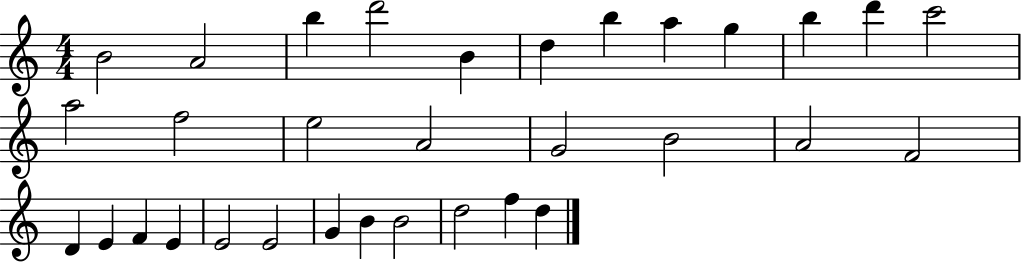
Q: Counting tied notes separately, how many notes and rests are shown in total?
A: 32